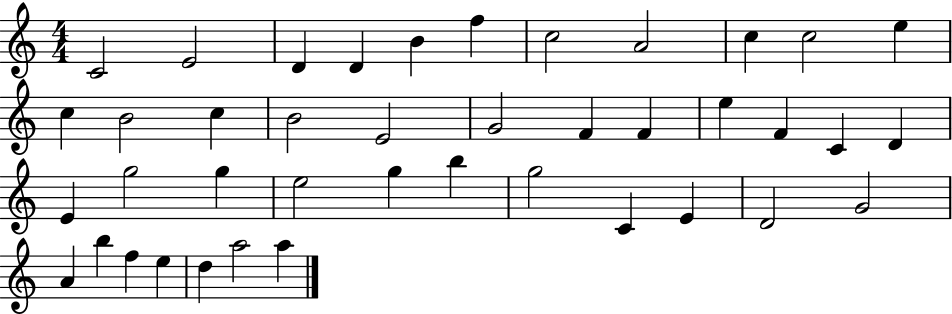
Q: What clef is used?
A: treble